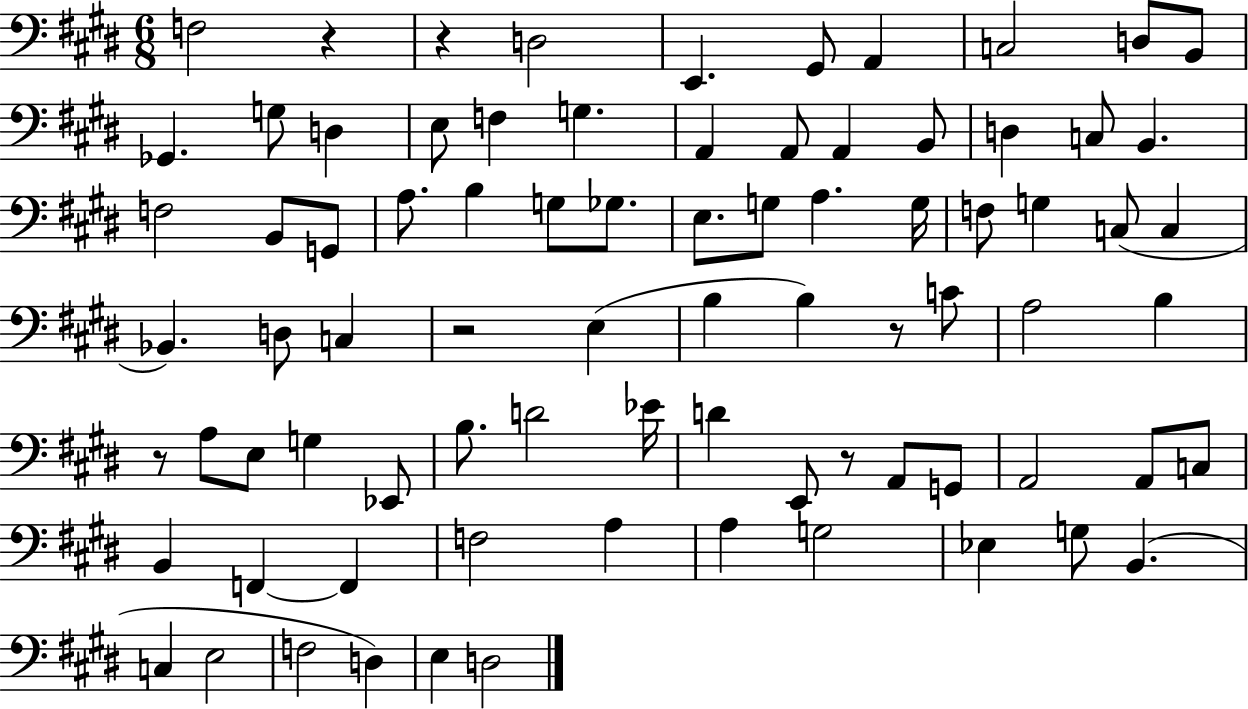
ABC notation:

X:1
T:
M:6/8
L:1/8
K:E clef=bass
=F,4 z2 | z2 =D,4 | E,,3 G,, A,,2 | =C,4 =D, B,, |
_G,,3 =G, =D,2 | E, =F,2 =G,3 | A,,2 A,, A,,2 B,, | =D,2 =C, B,,3 |
=F,4 B,, =G,, | A,3/2 B,2 =G, _G,3/2 | E,3/2 =G, A,3 =G,/2 | =F, =G,2 (=C, =C,2 |
_B,,3) =D, =C,2 | z4 (E,2 | B,2 B,2) z =C | A,4 B,2 |
z A, E, =G,2 _E,, | B,3/2 =D4 _E/2 | =D2 E,, z A,, =G,, | A,,4 A,, =C, |
B,,2 =F,,2- =F,,2 | =F,4 A,2 | A,2 =G,4 | _E,2 =G, (B,,3 |
=C,2 E,4 | =F,4 =D,2) | E,2 =D,4 |]